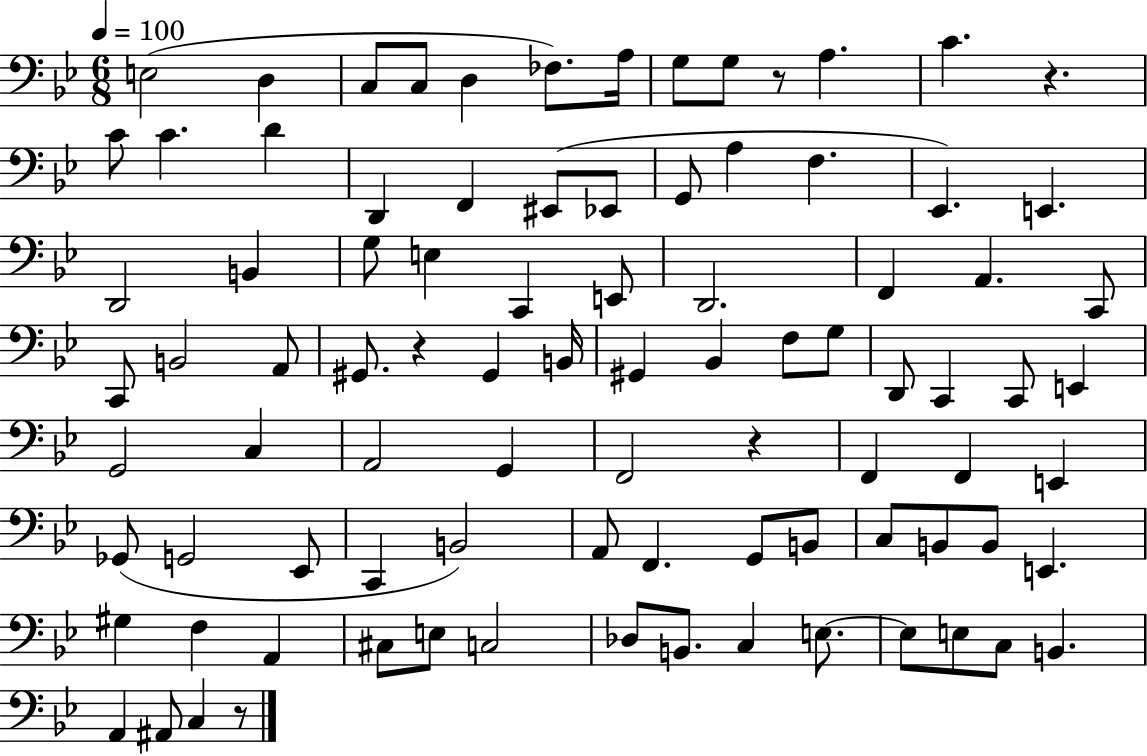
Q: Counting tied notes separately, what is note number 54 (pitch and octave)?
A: F2